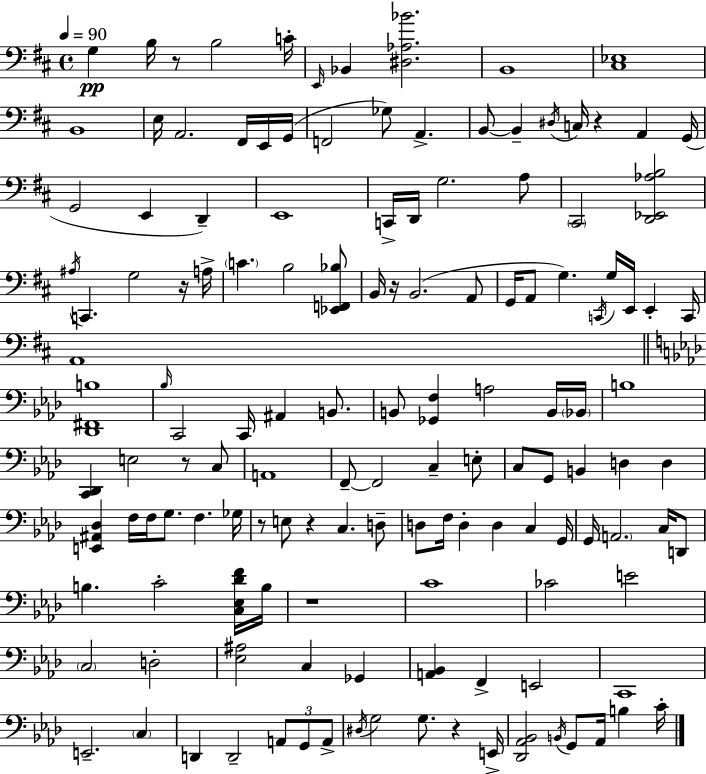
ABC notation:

X:1
T:
M:C
L:1/8
Q:1/4=90
K:D clef=bass
!pp!G,2 B,/2 z B,4 .=C/2 | {E,,/2} _B,,2 [^D,_A,_B]6 | B,,8 | [C,_E,]8 |
B,,8 | E,/2 A,,6 F,,/2 E,,/2 (G,,/2 | =F,,4 _G,) !accent!A,,3 | B,,- !tenuto!B,,2 {/^D,/2} =C,/2 z2 A,,2 (G,,/2 |
G,,4 E,,2 !tenuto!D,,2) | E,,8 | !accent!=C,,/2 D,,/2 G,6 A, | C,,4 [D,,_E,,_A,B,]4 |
{/^A,/2} =C,,3 G,4 z/2 !accent!=A,/2 | =C3 B,4 [_E,,=F,,_B,] | B,,/2 z/2 (B,,6 A,, | G,,/2 A,, G,3) {/=C,,/2} G,/2 E,,/2 .E,,2 =C,,/2 |
A,,8 ||
K:Ab clef=bass
[D,,^F,,=B,]8 | {B,/2} C,,4 C,,/2 ^A,,2 =B,,3/2 | =B,, [_G,,F,]2 =A,4 =B,,/2 _B,,/2 | =B,8 |
[C,,D,,]2 =E,4 z C, | =A,,8 | !tenuto!F,,- F,,4 !tenuto!C,2 .=E, | C, G,, =B,,2 =D,2 =D,2 |
[=E,,^A,,D,]2 F,/2 F,/2 G,3/2 F,3 _G,/2 | z =E, z2 C,3 !tenuto!=D, | =D, F,/2 .=D,2 =D,2 C,2 G,,/2 | G,,/2 =A,,6 C,/2 =D,, |
=B,3 .C4 [C,E,DF]/2 =B,/2 | z8 | C8 | _C4 =E4 |
C,4 .=D,4 | [E,^A,]4 C,2 _G,,2 | [=A,,B,,]2 !accent!F,,2 =E,,4 | C,,8 |
!tenuto!=E,,6 C,2 | =D,,2 !tenuto!=D,,4 (3=A,, G,, !accent!=A,, | {/^D,/2} G,4 G,3/2 z2 !accent!=E,,/2 | [D,,A,,B,,]4 {/=B,,/2} G,, A,,/2 =B,2 .C/2 |]